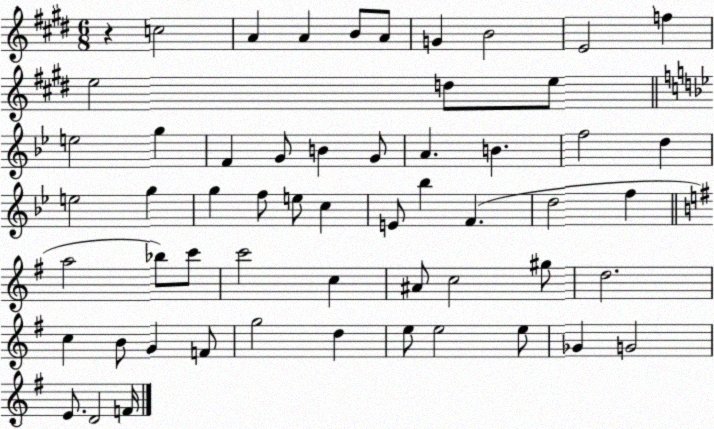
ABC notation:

X:1
T:
M:6/8
L:1/8
K:E
z2 =c4 | A2 A2 B A | =G2 B4 | E4 =f2 |
e4 =d e ||
K:Bb
=e4 g2 | F2 G =B2 G | A3 =B3 | f4 d2 |
=e4 g2 | g2 f =e c2 | =E b2 (F3 | d4 f2 ||
K:G
a4 _b) c' | c'4 c2 | ^A c4 ^g | d6 |
c2 B G2 =F | g4 d2 | e e4 e | _G2 =G4 |
E3/2 D4 =F/2 |]